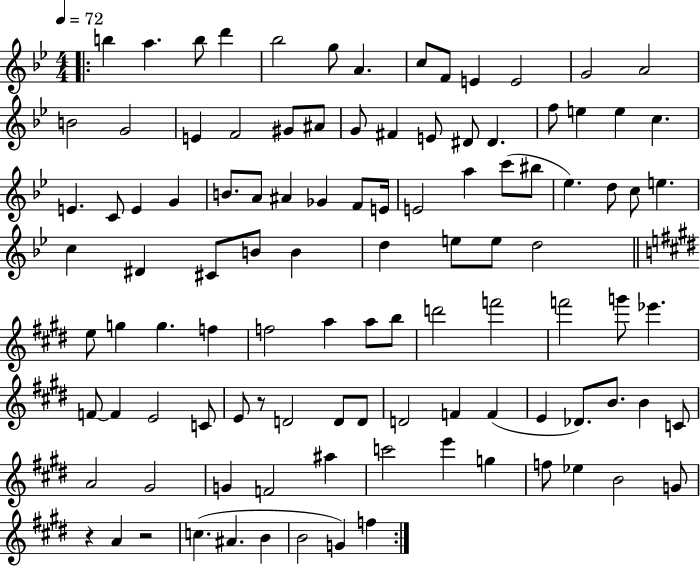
{
  \clef treble
  \numericTimeSignature
  \time 4/4
  \key bes \major
  \tempo 4 = 72
  \repeat volta 2 { \bar ".|:" b''4 a''4. b''8 d'''4 | bes''2 g''8 a'4. | c''8 f'8 e'4 e'2 | g'2 a'2 | \break b'2 g'2 | e'4 f'2 gis'8 ais'8 | g'8 fis'4 e'8 dis'8 dis'4. | f''8 e''4 e''4 c''4. | \break e'4. c'8 e'4 g'4 | b'8. a'8 ais'4 ges'4 f'8 e'16 | e'2 a''4 c'''8( bis''8 | ees''4.) d''8 c''8 e''4. | \break c''4 dis'4 cis'8 b'8 b'4 | d''4 e''8 e''8 d''2 | \bar "||" \break \key e \major e''8 g''4 g''4. f''4 | f''2 a''4 a''8 b''8 | d'''2 f'''2 | f'''2 g'''8 ees'''4. | \break f'8~ f'4 e'2 c'8 | e'8 r8 d'2 d'8 d'8 | d'2 f'4 f'4( | e'4 des'8.) b'8. b'4 c'8 | \break a'2 gis'2 | g'4 f'2 ais''4 | c'''2 e'''4 g''4 | f''8 ees''4 b'2 g'8 | \break r4 a'4 r2 | c''4.( ais'4. b'4 | b'2 g'4) f''4 | }
}